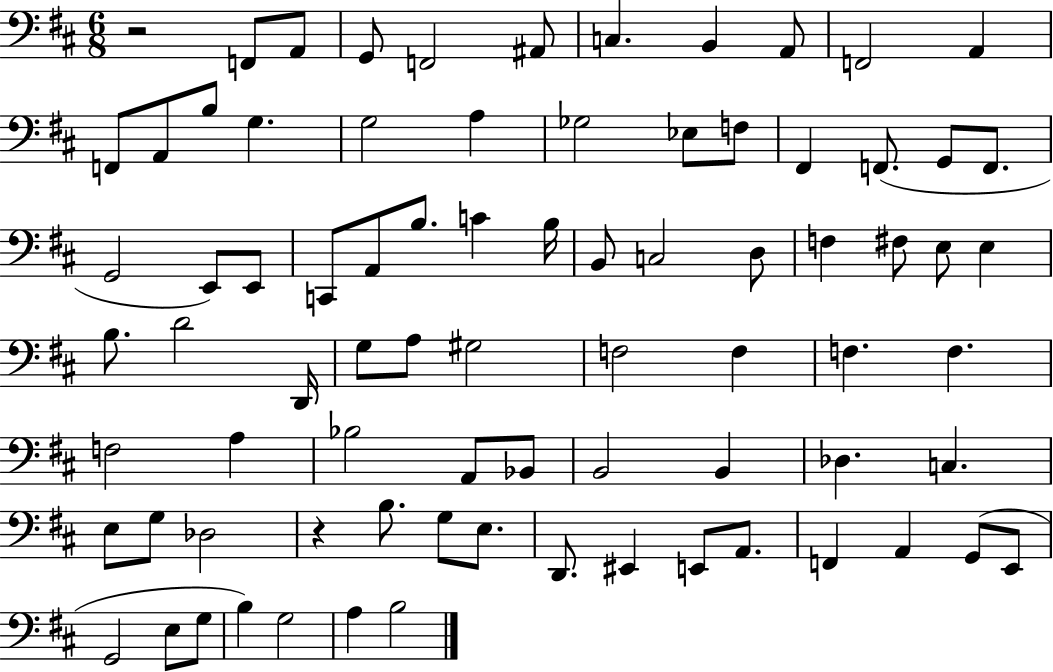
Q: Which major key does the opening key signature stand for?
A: D major